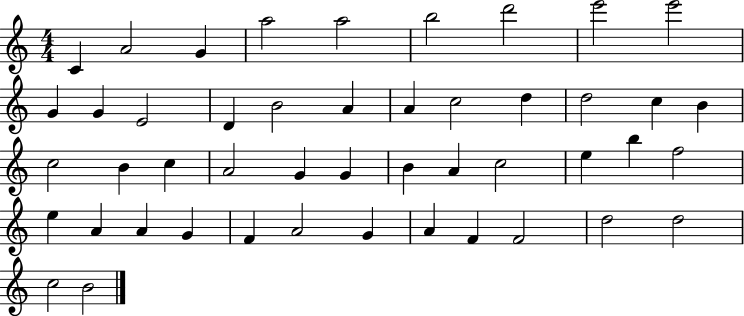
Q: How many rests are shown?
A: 0